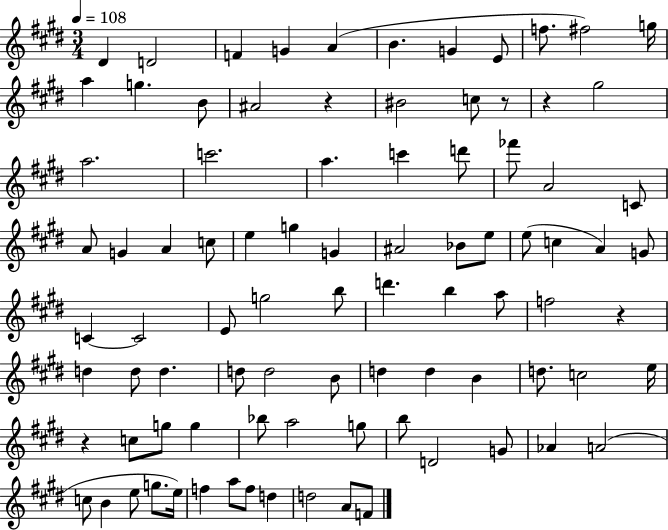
X:1
T:
M:3/4
L:1/8
Q:1/4=108
K:E
D2 =D4 | =F2 =G2 (A2 | B3 =G2 E | =f3/2 ^f4) =g/2 |
a2 =g3 B | ^A4 z2 | ^B4 =c z | z2 g4 |
a6 | =c'6 | a3 =c'2 =d' | _f' A4 =C |
A =G2 A2 =c | e2 =g2 =G2 | ^A4 _B e | (e =c2 A2) =G |
=C2- =C4 | E =g4 b | =d'3 b2 a | =f4 z2 |
=d2 =d =d3 | =d =d4 B | =d2 =d2 B2 | =d3/2 =c4 e/2 |
z2 =c =g =g2 | _b a4 =g | b =D4 =G | _A2 (=A4 |
=c B2 e =g3/2 e/2) | =f2 a =f =d2 | =d4 A =F |]